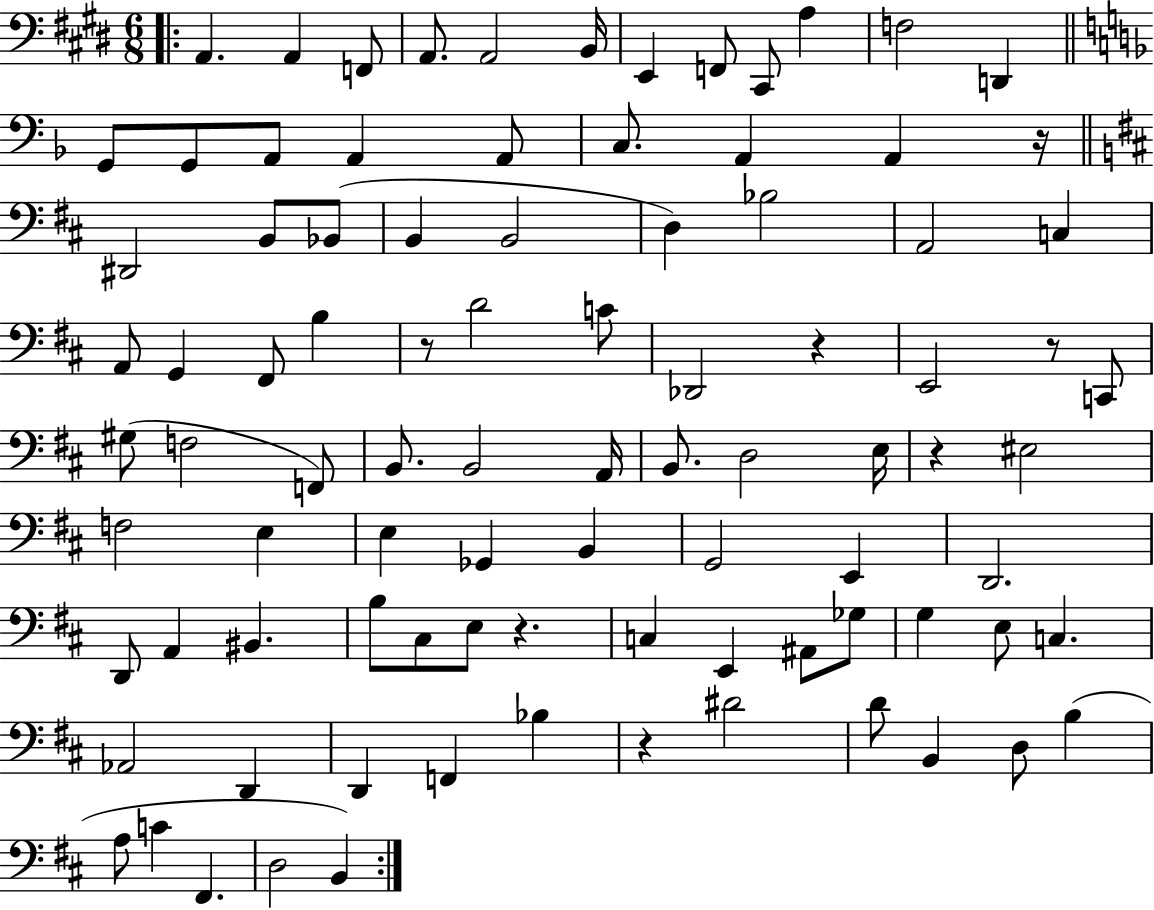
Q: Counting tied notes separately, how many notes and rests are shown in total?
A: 91